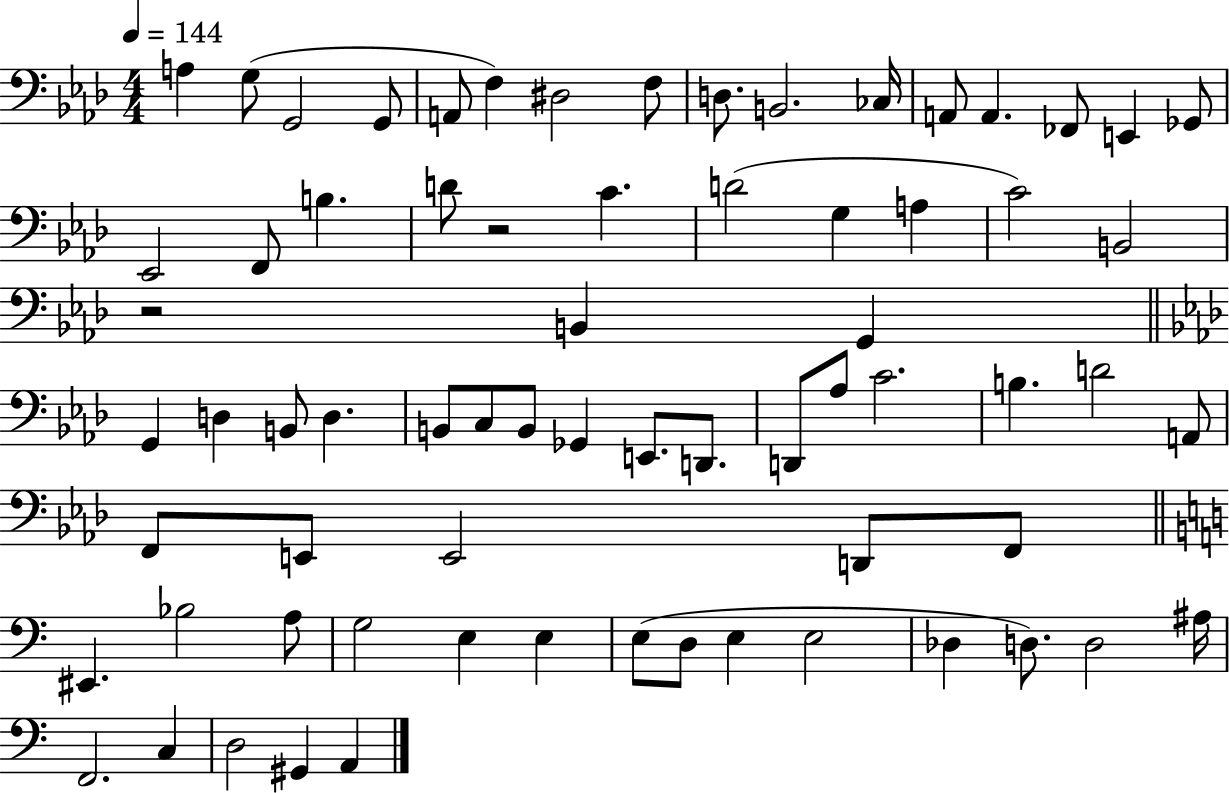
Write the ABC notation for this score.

X:1
T:
M:4/4
L:1/8
Q:1/4=144
K:Ab clef=bass
=A,2 (G, G,,4 G,, | =A,, F,2) ^D,4 F, | =D,3/2 =B,,6 _C,/2 | =A,, =A,,3 _F,, =E,,2 _G,, |
E,,4 F,, =B,3 | =D z4 C3 | (=D4 G,2 =A,2 | C4) =B,,4 |
z4 =B,,2 G,,2 ||
K:Fm clef=bass
G,,2 =D,2 =B,, =D,3 | =B,, C, =B,, _G,,2 =E,,3/2 =D,,3/2 | =D,, A, C6 | =B,3 =D4 =A,, |
F,, =E,, =E,,4 =D,, F,, ||
K:C clef=bass
^E,,3 _B,4 A, | G,4 E,2 E,2 | (E, D, E,2 E,4 | _D,2 =D,3/2) =D,4 ^A,/2 |
F,,6 C,2 | D,4 ^G,,2 A,,2 |]